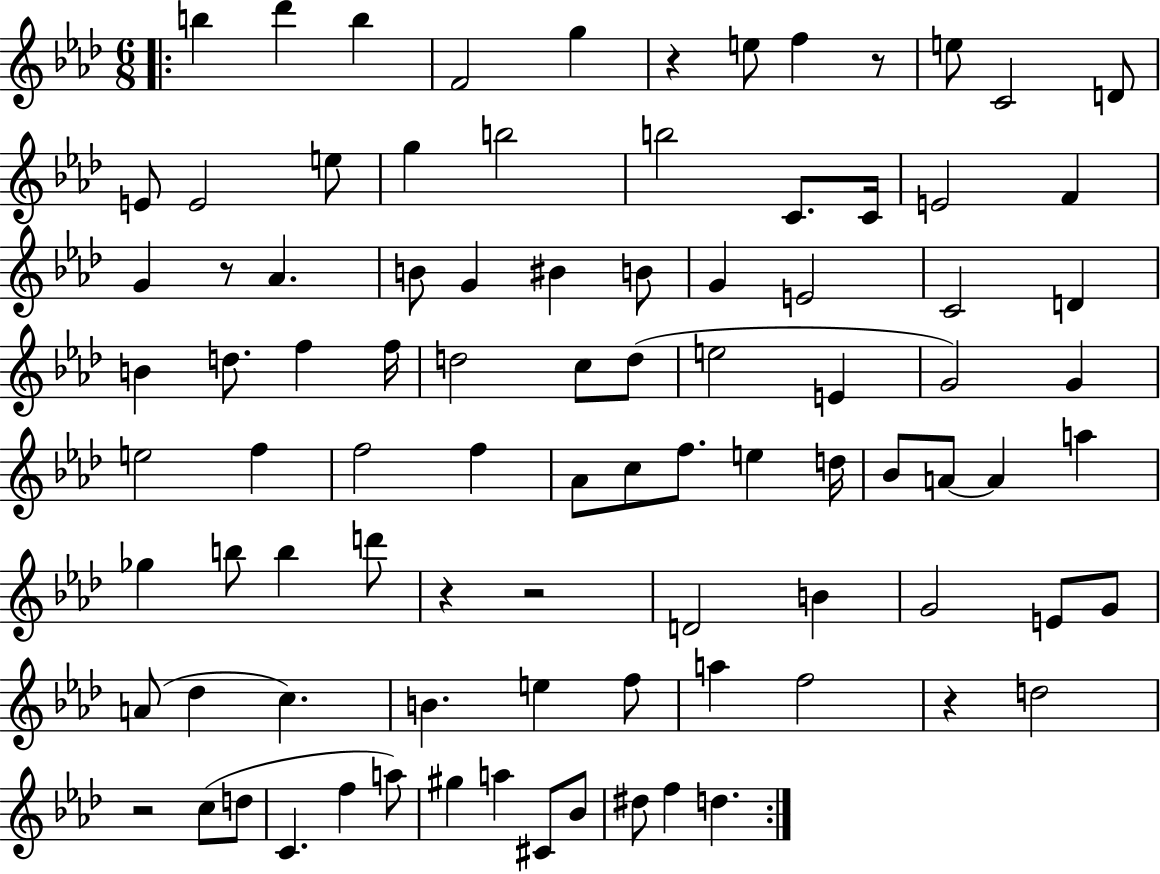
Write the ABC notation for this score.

X:1
T:
M:6/8
L:1/8
K:Ab
|: =b2 d'2 =b2 | F4 g2 | z2 =e f2 z | =e C4 =D |
=E =E4 =e | g2 =b4 | =b4 C3/2 C/2 | =E4 F2 |
G2 z A3 | =B G2 ^B2 =B | G2 =E4 | C4 =D2 |
=B2 =d3/2 f2 f/2 | =d4 c (=d | =e4 =E2 | G4) G2 |
=e4 f2 | f4 f2 | A c f3/2 =e2 =d/2 | B =A- =A2 =a2 |
_g2 =b =b2 =d' | z2 z4 | =D4 =B2 | G4 =E G |
(=A d2 c3) | =B3 =e2 f | =a2 f4 | z2 =d4 |
z4 (c =d | C3 f2 =a) | ^g2 =a2 ^C B | ^d f2 =d3 :|